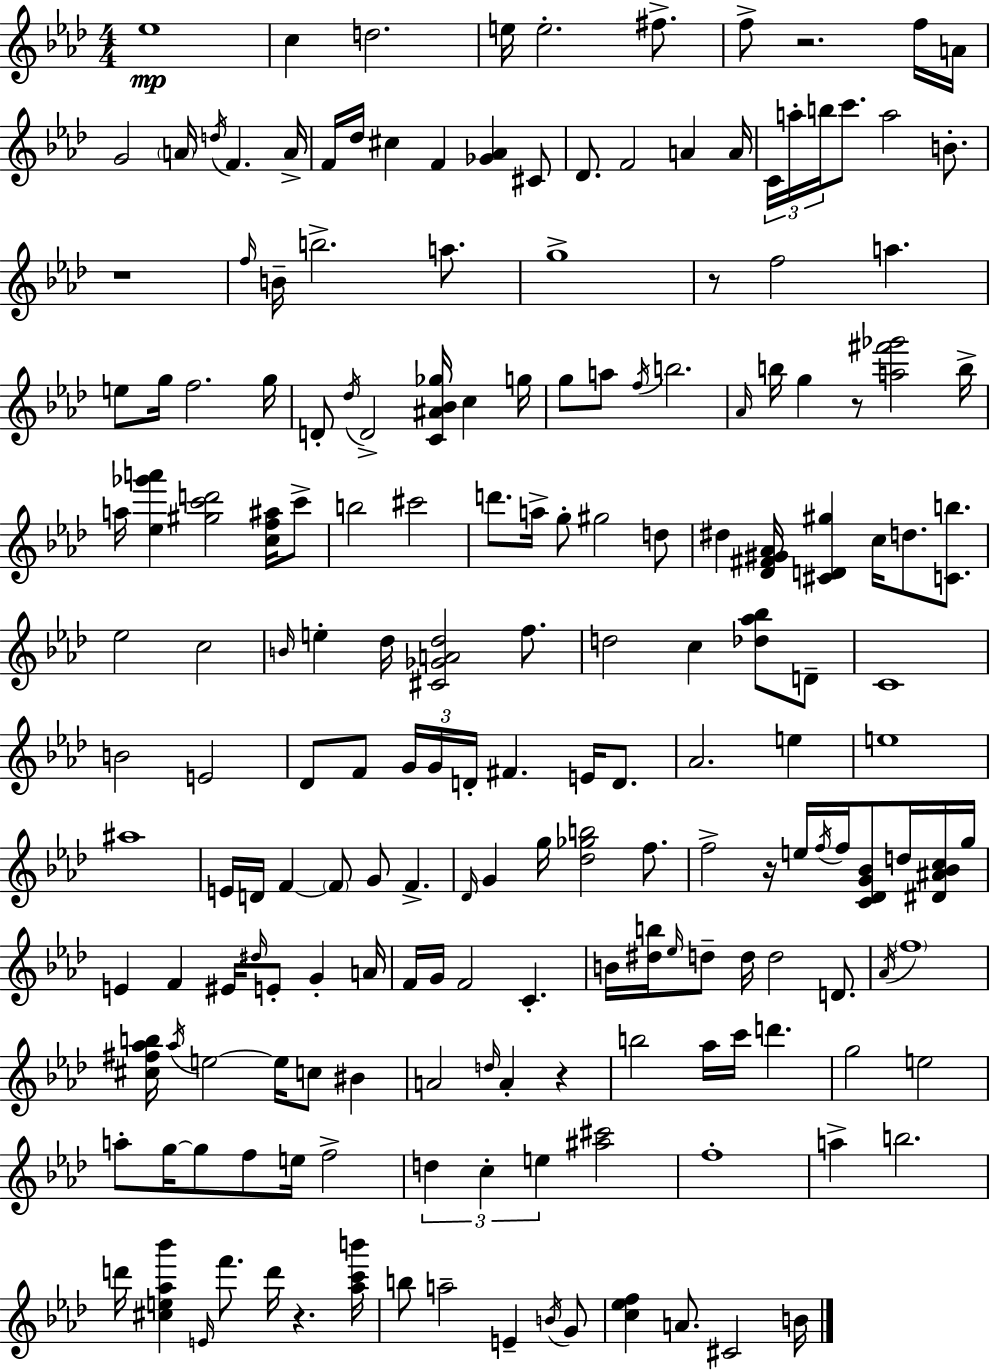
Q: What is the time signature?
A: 4/4